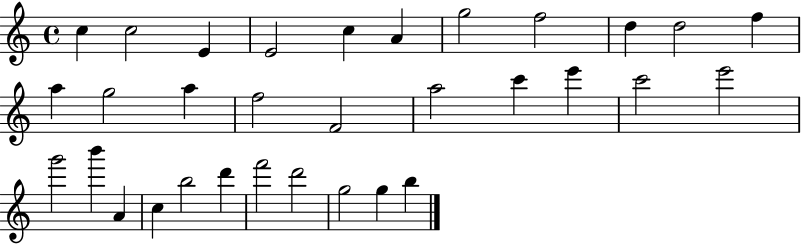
X:1
T:
M:C
L:1/8
K:C
c2 c4 E2 | E4 c2 A2 | g4 f4 | d2 d4 f2 |
a2 g4 a2 | f4 F4 | a4 c'2 e'2 | c'4 e'4 |
g'4 b'2 A2 | c2 b4 d'2 | f'4 d'4 | g4 g2 b2 |]